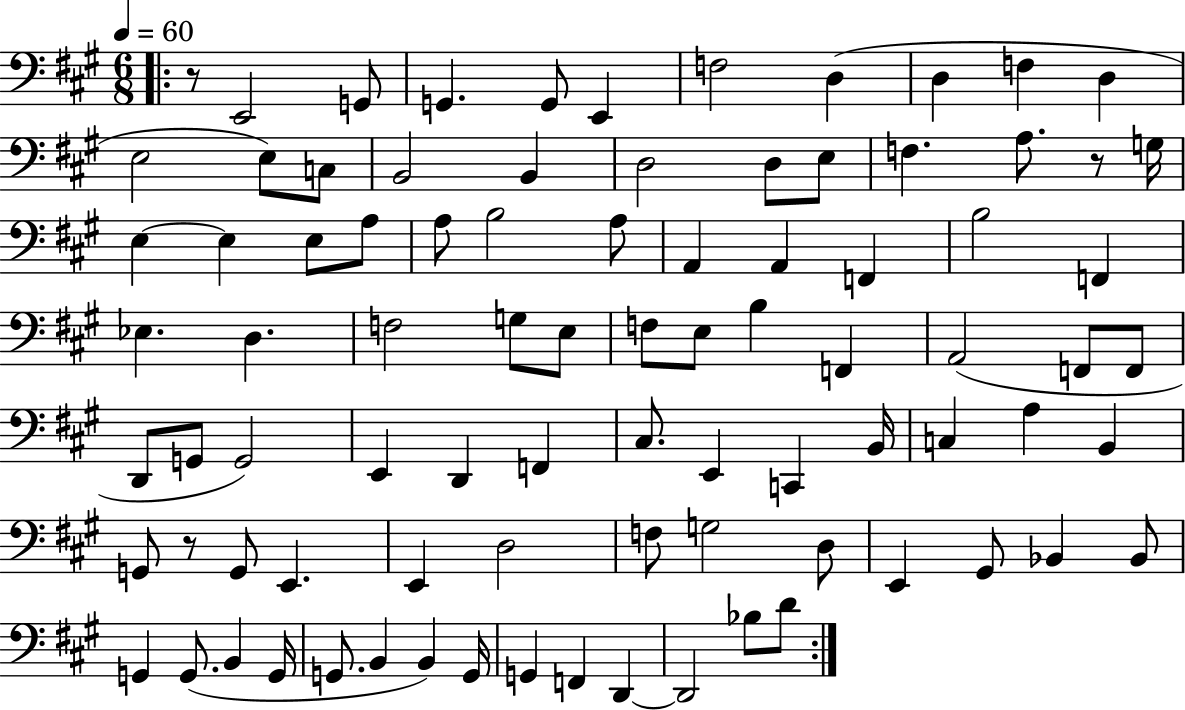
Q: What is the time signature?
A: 6/8